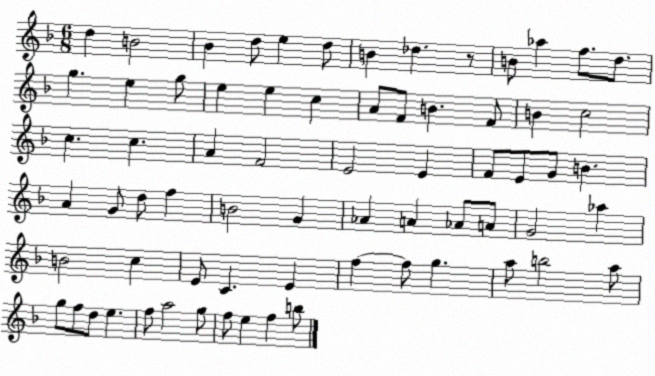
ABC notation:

X:1
T:
M:6/8
L:1/8
K:F
d2 =B4 | B2 d e2 d | =B2 _d3 z | =B _a2 f3/2 d3/2 |
g3 e2 g | e2 e2 c2 | A F =B3 F | =B2 c4 |
c3 c3 | A2 F4 | E4 E2 | F E G =B3 |
A2 G d f2 | =B4 G2 | _A2 =A2 _A =A | G4 _a2 |
=B4 c2 | E C3 E2 | f2- f g3 | a =b4 a |
g f d e3 | f a4 g | f e2 f2 =b |]